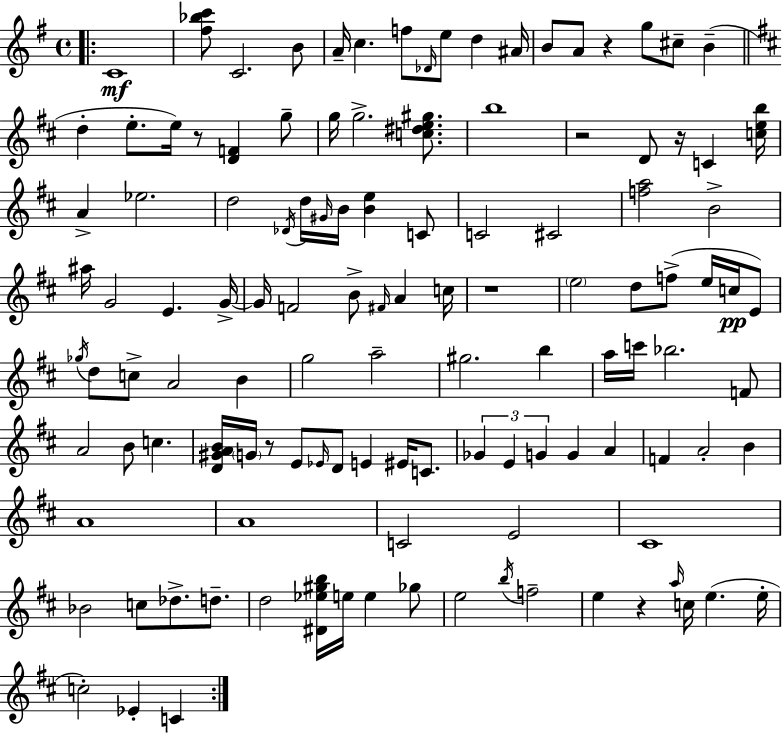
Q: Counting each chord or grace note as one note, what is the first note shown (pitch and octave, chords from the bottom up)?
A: C4